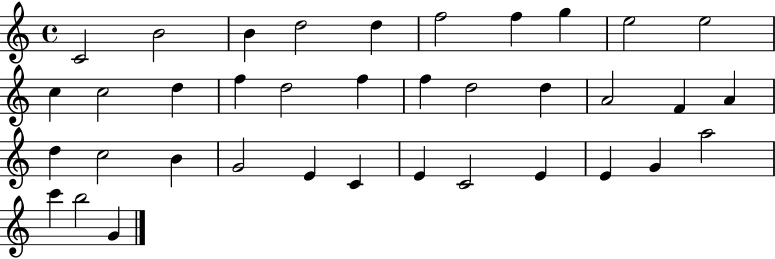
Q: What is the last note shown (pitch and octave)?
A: G4